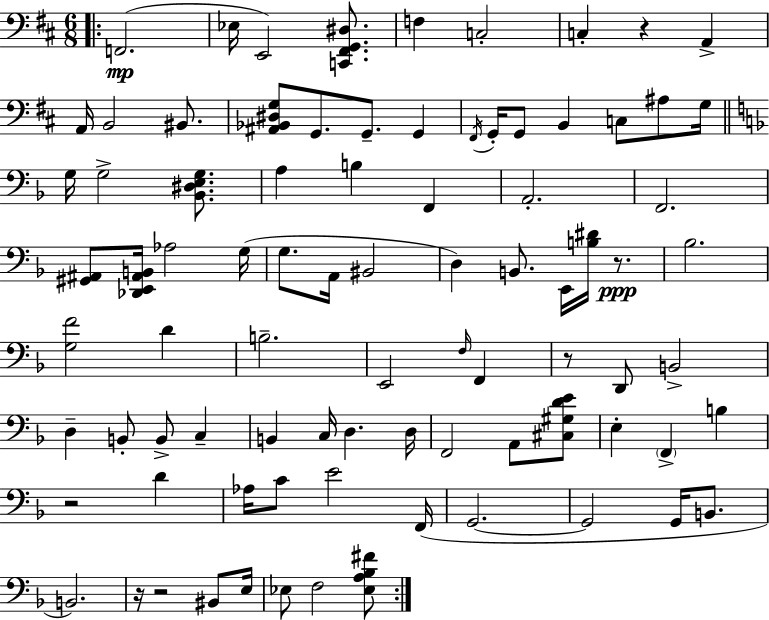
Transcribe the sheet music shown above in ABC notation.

X:1
T:
M:6/8
L:1/8
K:D clef=bass
|: (!mp!=F,,6 | _E,/2 =E,,4) [=C,,F,,G,,^D,]3/2 | =F,2 .=C,4 | .=C,2 z2 !accent!A,,2 |
A,,/2 B,,4 ^B,,3/2 | [^A,,_B,,^D,G,] G,,3/2 !tenuto!G,,3/2 G,,2 | {/F,,/2} .G,,/2 G,, B,,2 =C, ^A, G,/2 ||
K:F clef=bass
G,/2 !accent!G,4 [B,,^D,E,G,]3/2 | A,2 =B,2 F,,2 | .A,,6 | F,,6 |
[^G,,^A,,] [_D,,E,,^A,,=B,,]/2 _A,4 (=G,/2 | G,3/2 A,,/2 ^B,,4 | D,2) =B,,3/2 E,,/2 [=B,^D]/2 !ppp!z3/2 | B,6 |
[G,F]4 D2 | !tenuto!=B,6 | E,,4 {F,/2} F,,2 | z D,, !accent!=B,,4 |
!tenuto!D,2 .=B,, !accent!=B,, !tenuto!C,2 | =B,,2 C,/2 D,3 D,/2 | F,,4 A,, [^C,^G,DE] | .E,2 !accent!F,,2 =B,2 |
z4 D2 | _A,/2 C E4 (F,,/2 | G,,6- | G,,4 G,,/2 =B,,3/2 |
=B,,6) | z/2 z4 ^B,, E,/2 | _E, F,4 [_E,A,B,^F] :|